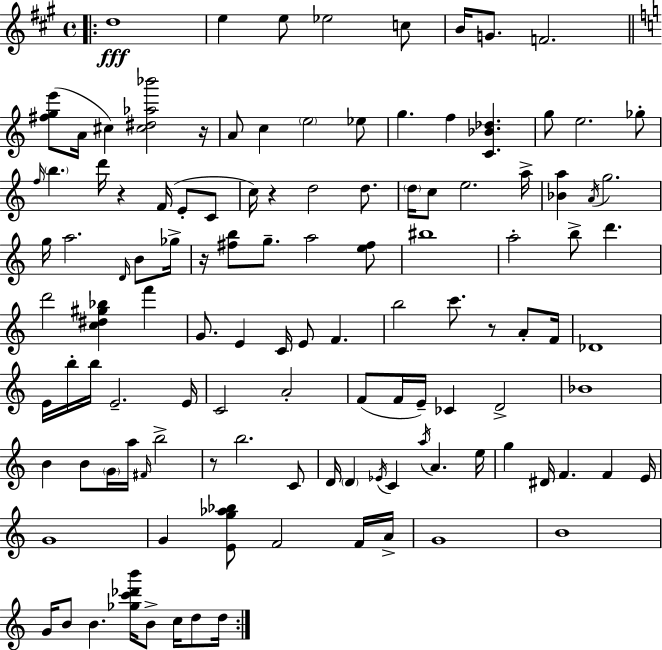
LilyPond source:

{
  \clef treble
  \time 4/4
  \defaultTimeSignature
  \key a \major
  \repeat volta 2 { \bar ".|:" d''1\fff | e''4 e''8 ees''2 c''8 | b'16 g'8. f'2. | \bar "||" \break \key a \minor <fis'' g'' e'''>8( a'16 cis''4) <cis'' dis'' aes'' bes'''>2 r16 | a'8 c''4 \parenthesize e''2 ees''8 | g''4. f''4 <c' bes' des''>4. | g''8 e''2. ges''8-. | \break \grace { f''16 } \parenthesize b''4. d'''16 r4 f'16( e'8-. c'8 | c''16) r4 d''2 d''8. | \parenthesize d''16 c''8 e''2. a''16-> | <bes' a''>4 \acciaccatura { a'16 } g''2. | \break g''16 a''2. \grace { d'16 } b'8 ges''16-> | r16 <fis'' b''>8 g''8.-- a''2 <e'' fis''>8 | bis''1 | a''2-. b''8-> d'''4. | \break d'''2 <c'' dis'' gis'' bes''>4 f'''4 | g'8. e'4 c'16 e'8 f'4. | b''2 c'''8. r8 a'8-. f'16 | des'1 | \break e'16 b''16-. b''16 e'2.-- e'16 | c'2 a'2-. | f'8( f'16 e'16--) ces'4 d'2-> | bes'1 | \break b'4 b'8 \parenthesize g'16 a''16 \grace { fis'16 } b''2-> | r8 b''2. c'8 | d'16 \parenthesize d'4 \acciaccatura { ees'16 } c'4 \acciaccatura { a''16 } a'4. e''16 | g''4 dis'16 f'4. f'4 e'16 | \break g'1 | g'4 <e' g'' aes'' bes''>8 f'2 f'16 a'16-> | g'1 | b'1 | \break g'16 b'8 b'4. <ges'' c''' des''' b'''>16 b'8-> c''16 d''8 d''16 | }
}